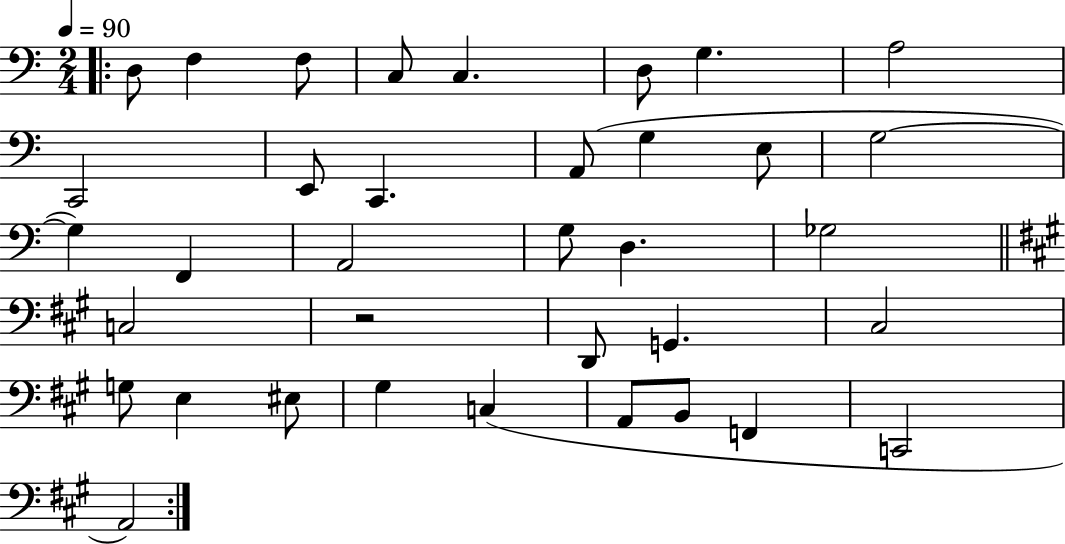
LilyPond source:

{
  \clef bass
  \numericTimeSignature
  \time 2/4
  \key c \major
  \tempo 4 = 90
  \repeat volta 2 { \bar ".|:" d8 f4 f8 | c8 c4. | d8 g4. | a2 | \break c,2 | e,8 c,4. | a,8( g4 e8 | g2~ | \break g4) f,4 | a,2 | g8 d4. | ges2 | \break \bar "||" \break \key a \major c2 | r2 | d,8 g,4. | cis2 | \break g8 e4 eis8 | gis4 c4( | a,8 b,8 f,4 | c,2 | \break a,2) | }
}